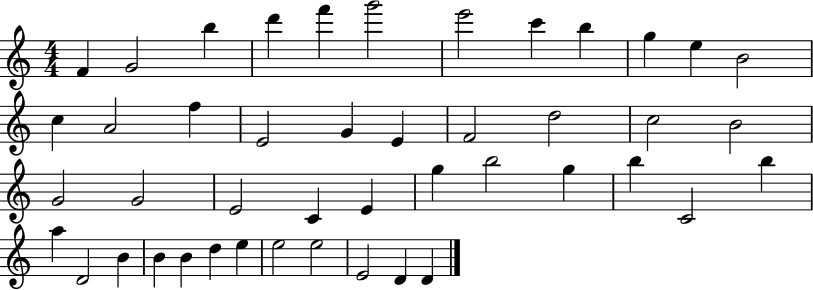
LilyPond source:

{
  \clef treble
  \numericTimeSignature
  \time 4/4
  \key c \major
  f'4 g'2 b''4 | d'''4 f'''4 g'''2 | e'''2 c'''4 b''4 | g''4 e''4 b'2 | \break c''4 a'2 f''4 | e'2 g'4 e'4 | f'2 d''2 | c''2 b'2 | \break g'2 g'2 | e'2 c'4 e'4 | g''4 b''2 g''4 | b''4 c'2 b''4 | \break a''4 d'2 b'4 | b'4 b'4 d''4 e''4 | e''2 e''2 | e'2 d'4 d'4 | \break \bar "|."
}